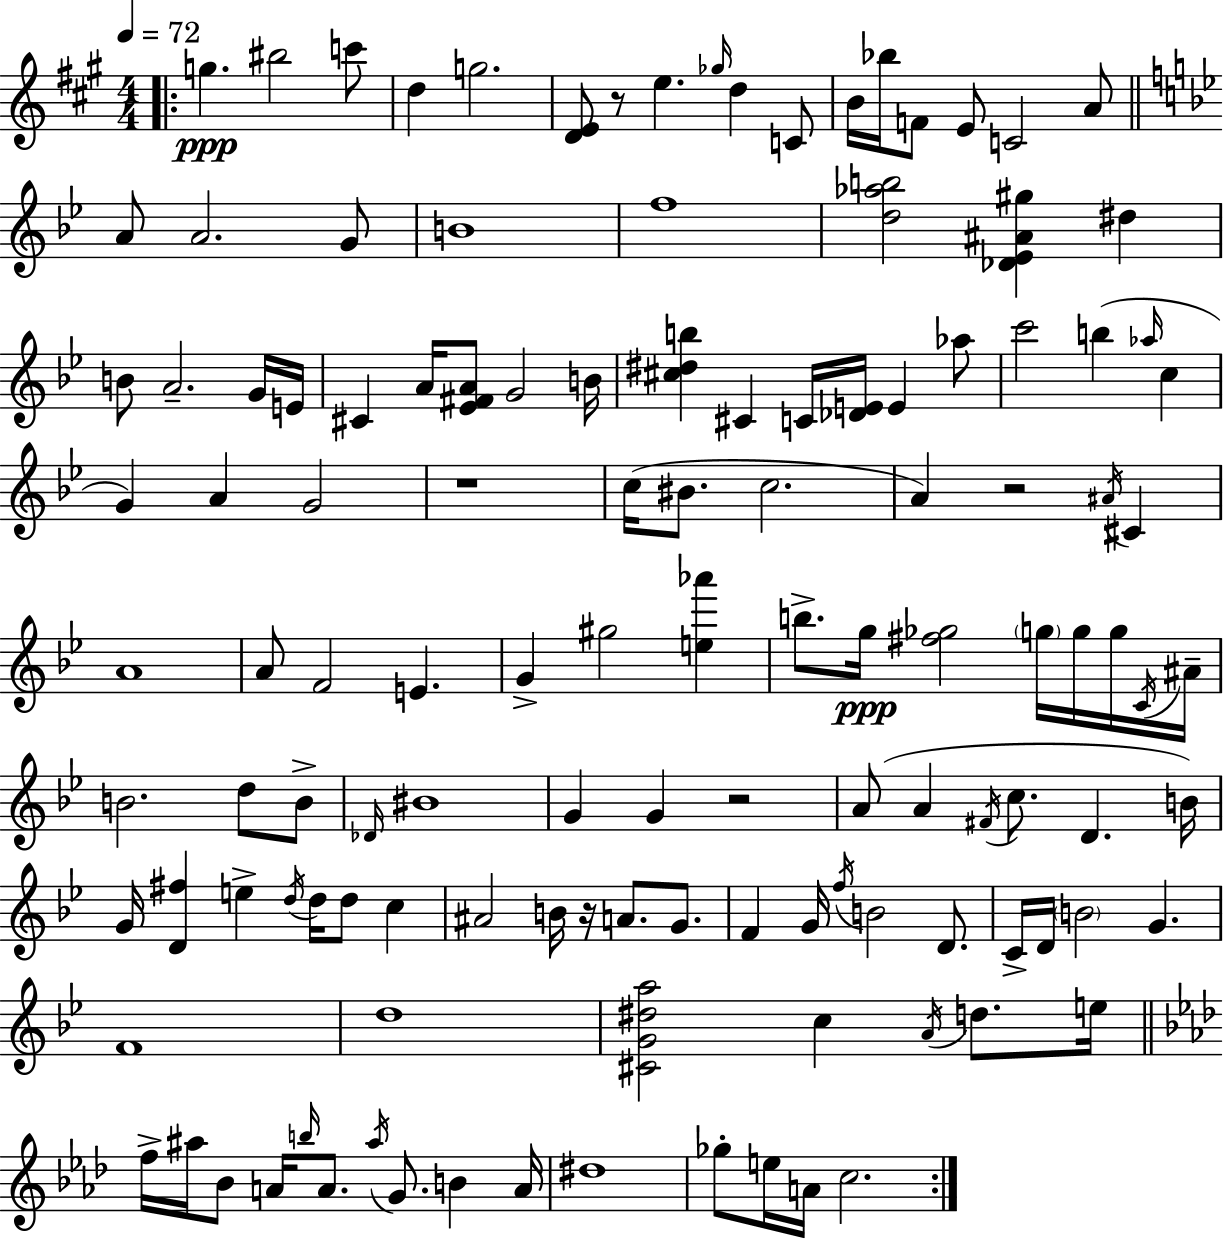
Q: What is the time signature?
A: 4/4